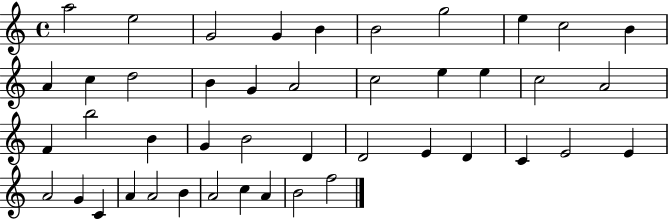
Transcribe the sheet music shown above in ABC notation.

X:1
T:
M:C
L:1/8
K:C
a4 e4 | G4 G2 B2 | B4 g4 | e2 c4 B2 |
A2 c2 d4 | B2 G2 A4 | c4 e2 e2 | c4 A4 |
F2 b4 B2 | G2 B4 D2 | D4 E2 D2 | C2 E4 E2 |
A4 G2 C2 | A2 A4 B2 | A4 c2 A2 | B4 f4 |]